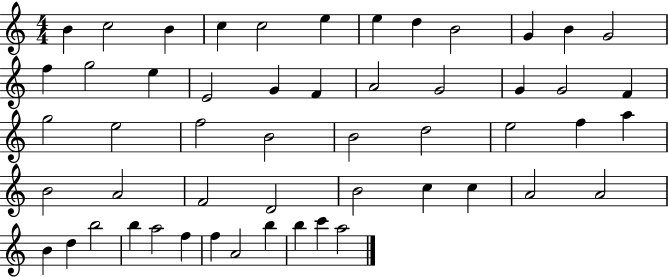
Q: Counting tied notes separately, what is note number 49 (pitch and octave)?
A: A4